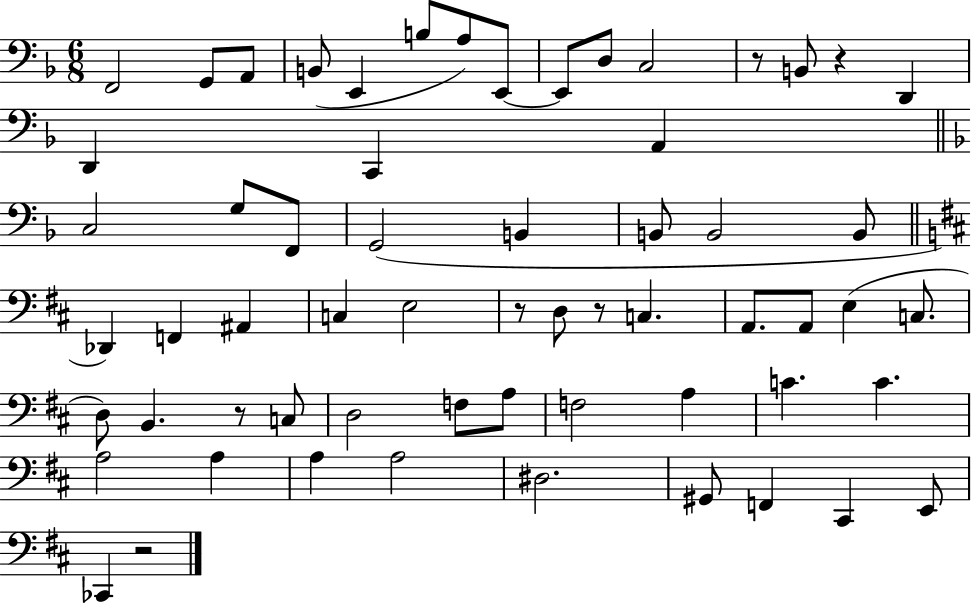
{
  \clef bass
  \numericTimeSignature
  \time 6/8
  \key f \major
  f,2 g,8 a,8 | b,8( e,4 b8 a8) e,8~ | e,8 d8 c2 | r8 b,8 r4 d,4 | \break d,4 c,4 a,4 | \bar "||" \break \key f \major c2 g8 f,8 | g,2( b,4 | b,8 b,2 b,8 | \bar "||" \break \key d \major des,4) f,4 ais,4 | c4 e2 | r8 d8 r8 c4. | a,8. a,8 e4( c8. | \break d8) b,4. r8 c8 | d2 f8 a8 | f2 a4 | c'4. c'4. | \break a2 a4 | a4 a2 | dis2. | gis,8 f,4 cis,4 e,8 | \break ces,4 r2 | \bar "|."
}